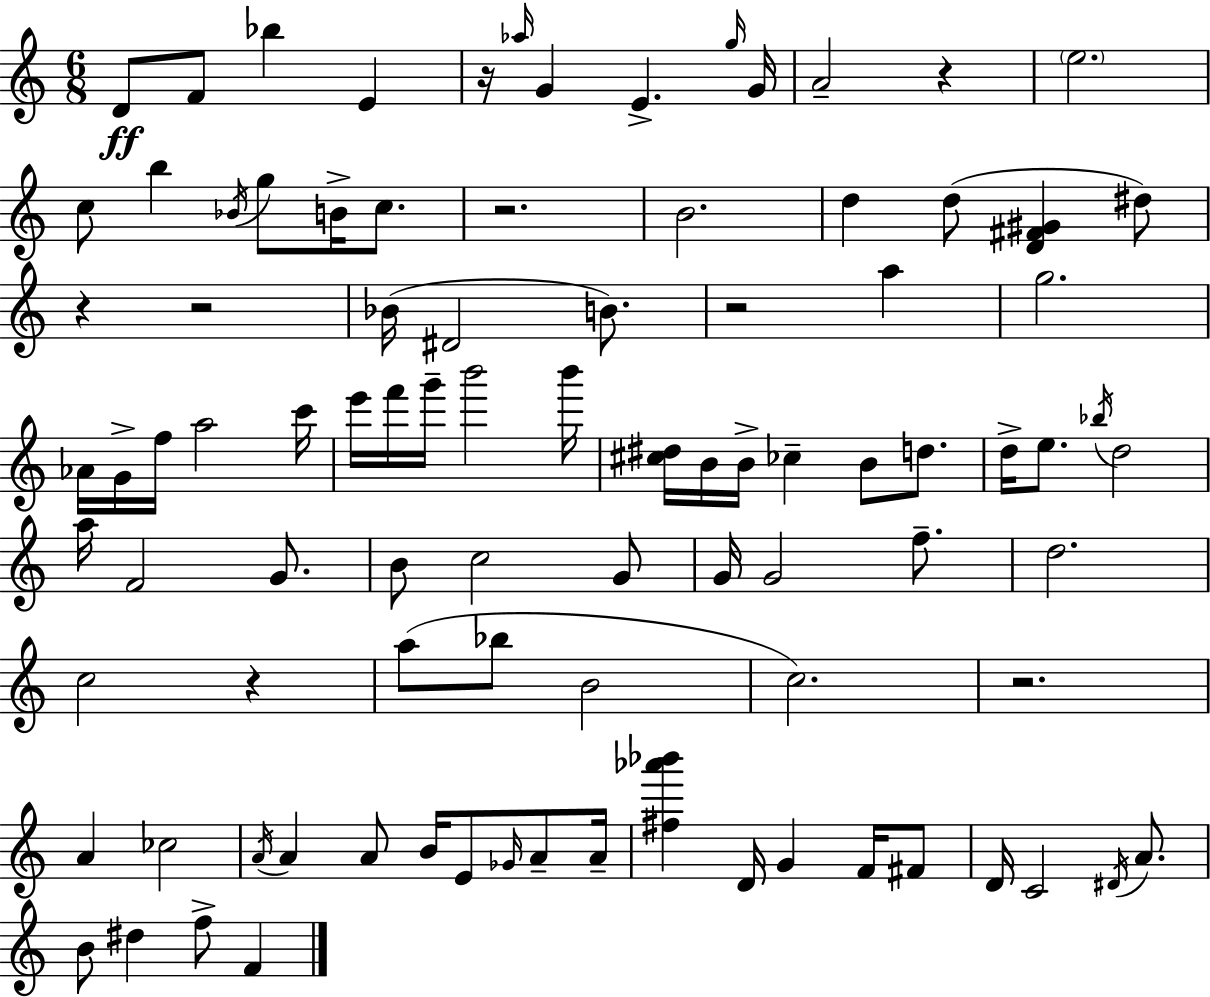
{
  \clef treble
  \numericTimeSignature
  \time 6/8
  \key c \major
  d'8\ff f'8 bes''4 e'4 | r16 \grace { aes''16 } g'4 e'4.-> \grace { g''16 } g'16 | a'2-- r4 | \parenthesize e''2. | \break c''8 b''4 \acciaccatura { bes'16 } g''8 b'16-> c''8. | r2. | b'2. | d''4 d''8( <d' fis' gis'>4 dis''8) | \break r4 r2 | bes'16( dis'2 b'8.) | r2 a''4 | g''2. | \break aes'16 g'16-> f''16 a''2 c'''16 | e'''16 f'''16 g'''16-- b'''2 b'''16 | <cis'' dis''>16 b'16 b'16-> ces''4-- b'8 d''8. | d''16-> e''8. \acciaccatura { bes''16 } d''2 | \break a''16 f'2 g'8. | b'8 c''2 g'8 | g'16 g'2 f''8.-- | d''2. | \break c''2 r4 | a''8( bes''8 b'2 | c''2.) | r2. | \break a'4 ces''2 | \acciaccatura { a'16 } a'4 a'8 b'16 e'8 \grace { ges'16 } a'8-- a'16-- | <fis'' aes''' bes'''>4 d'16 g'4 f'16 fis'8 | d'16 c'2 \acciaccatura { dis'16 } a'8. | \break b'8 dis''4 f''8-> f'4 | \bar "|."
}